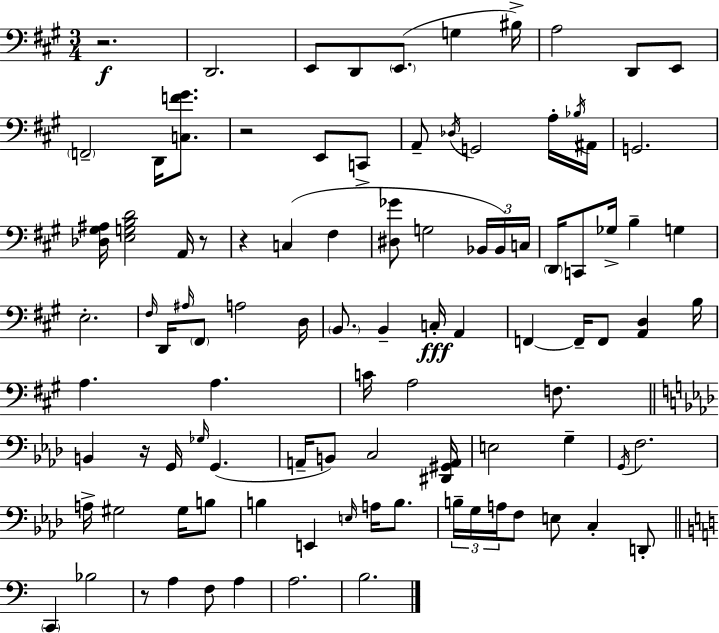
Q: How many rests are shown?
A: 6